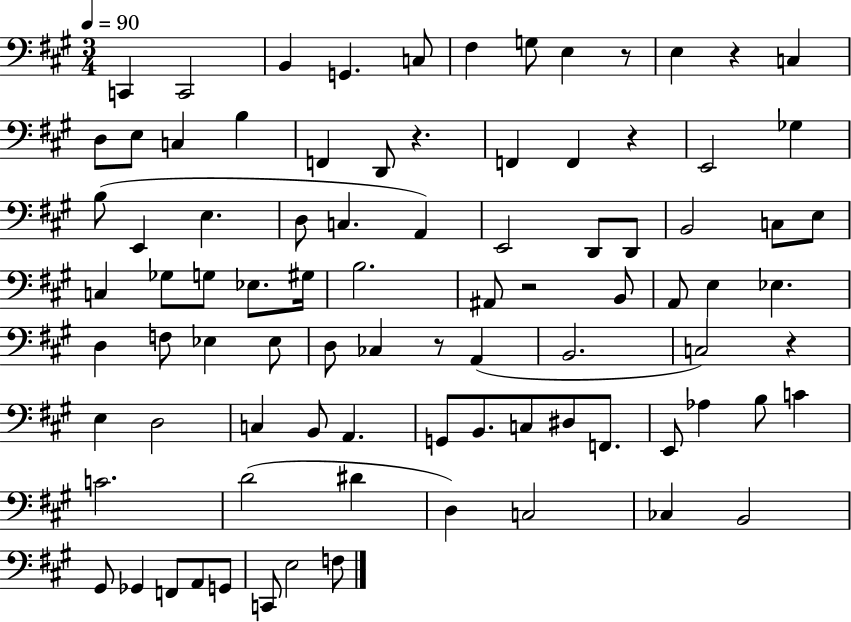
{
  \clef bass
  \numericTimeSignature
  \time 3/4
  \key a \major
  \tempo 4 = 90
  c,4 c,2 | b,4 g,4. c8 | fis4 g8 e4 r8 | e4 r4 c4 | \break d8 e8 c4 b4 | f,4 d,8 r4. | f,4 f,4 r4 | e,2 ges4 | \break b8( e,4 e4. | d8 c4. a,4) | e,2 d,8 d,8 | b,2 c8 e8 | \break c4 ges8 g8 ees8. gis16 | b2. | ais,8 r2 b,8 | a,8 e4 ees4. | \break d4 f8 ees4 ees8 | d8 ces4 r8 a,4( | b,2. | c2) r4 | \break e4 d2 | c4 b,8 a,4. | g,8 b,8. c8 dis8 f,8. | e,8 aes4 b8 c'4 | \break c'2. | d'2( dis'4 | d4) c2 | ces4 b,2 | \break gis,8 ges,4 f,8 a,8 g,8 | c,8 e2 f8 | \bar "|."
}